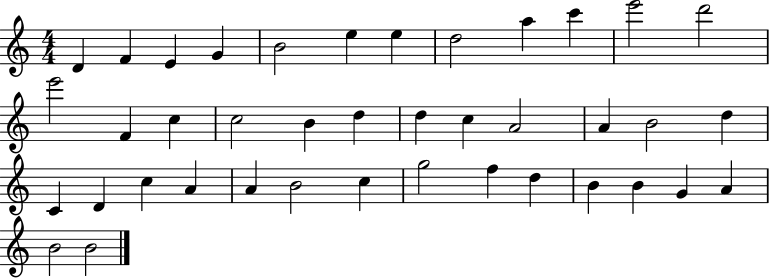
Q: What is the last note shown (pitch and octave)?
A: B4